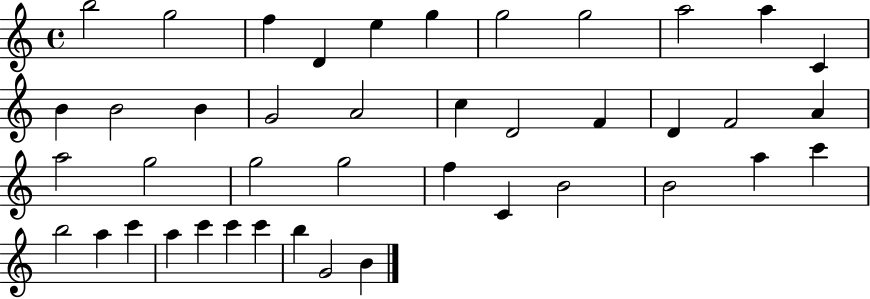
{
  \clef treble
  \time 4/4
  \defaultTimeSignature
  \key c \major
  b''2 g''2 | f''4 d'4 e''4 g''4 | g''2 g''2 | a''2 a''4 c'4 | \break b'4 b'2 b'4 | g'2 a'2 | c''4 d'2 f'4 | d'4 f'2 a'4 | \break a''2 g''2 | g''2 g''2 | f''4 c'4 b'2 | b'2 a''4 c'''4 | \break b''2 a''4 c'''4 | a''4 c'''4 c'''4 c'''4 | b''4 g'2 b'4 | \bar "|."
}